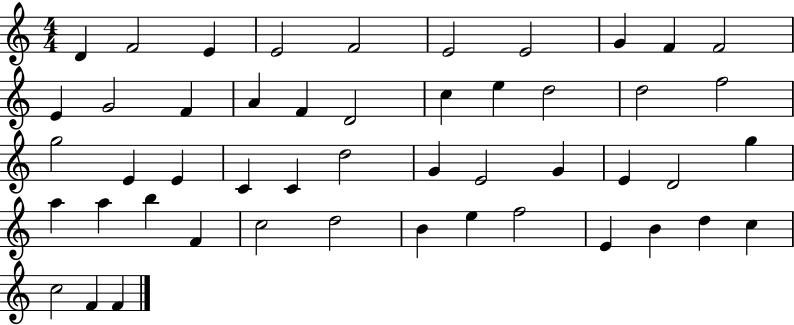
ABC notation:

X:1
T:
M:4/4
L:1/8
K:C
D2 F4 E2 | E4 F4 | E4 E4 | G2 F2 F4 |
E2 G4 F2 | A2 F2 D4 | c2 e2 d4 | d4 f4 |
g4 E2 E2 | C2 C2 d4 | G2 E4 G2 | E2 D4 g2 |
a2 a2 b2 F2 | c4 d4 | B2 e2 f4 | E2 B2 d2 c2 |
c4 F2 F2 |]